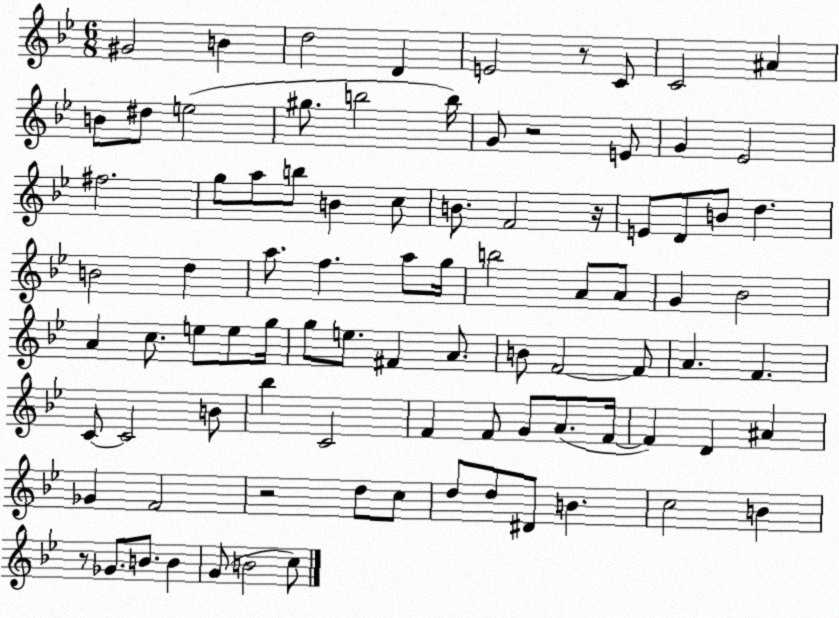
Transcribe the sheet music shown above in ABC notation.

X:1
T:
M:6/8
L:1/8
K:Bb
^G4 =B2 | d4 D2 | =E4 z C | C4 ^A2 |
=B ^d (=e4 | ^g3/2 =b4 =b/2) | G z4 =E | G2 E4 |
^f6 | g a =b =B2 c | =B3/2 F4 z/2 | =E D =B d3 |
=B4 d2 | a3/2 f3 a g/2 | =b4 A A | G2 B4 |
A2 c3/2 =e =e g/2 | g =e3/2 ^F2 A3/2 | =B F4- F | A3 F3 |
C- C4 =B | b2 C4 | F2 F G (A3/2 F/2- | F2) D2 ^A2 |
_G2 F4 | z4 d c | d d ^D =B3 | c4 =B2 |
z _G3/2 =B3/2 =B2 | (G =B4 c) |]